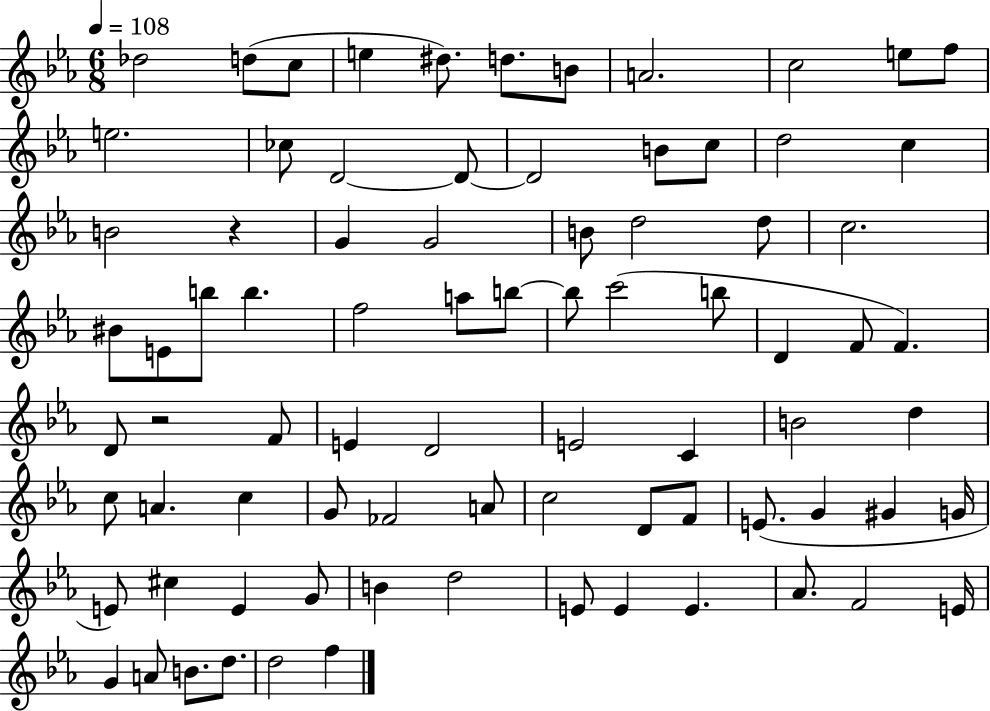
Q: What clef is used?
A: treble